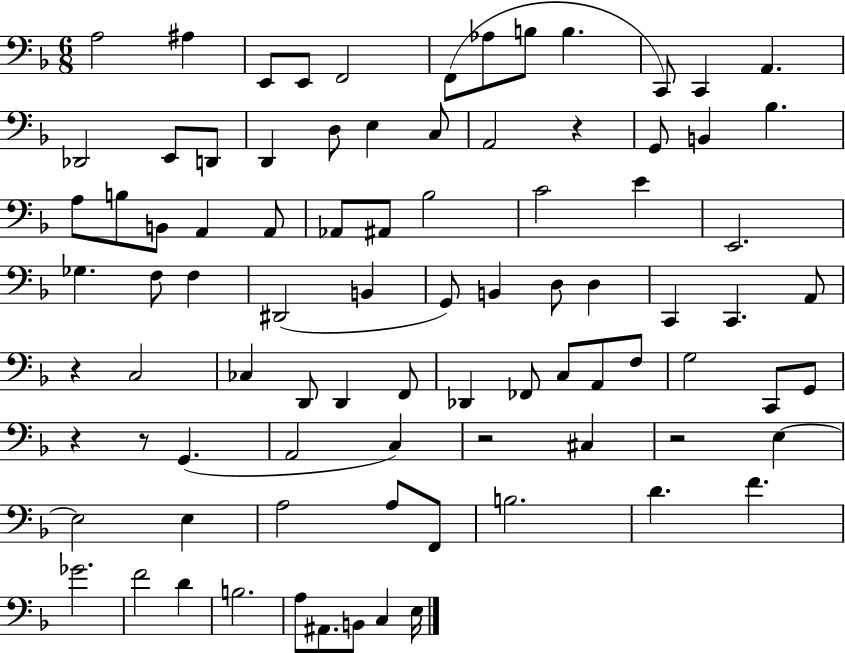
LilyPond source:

{
  \clef bass
  \numericTimeSignature
  \time 6/8
  \key f \major
  a2 ais4 | e,8 e,8 f,2 | f,8( aes8 b8 b4. | c,8) c,4 a,4. | \break des,2 e,8 d,8 | d,4 d8 e4 c8 | a,2 r4 | g,8 b,4 bes4. | \break a8 b8 b,8 a,4 a,8 | aes,8 ais,8 bes2 | c'2 e'4 | e,2. | \break ges4. f8 f4 | dis,2( b,4 | g,8) b,4 d8 d4 | c,4 c,4. a,8 | \break r4 c2 | ces4 d,8 d,4 f,8 | des,4 fes,8 c8 a,8 f8 | g2 c,8 g,8 | \break r4 r8 g,4.( | a,2 c4) | r2 cis4 | r2 e4~ | \break e2 e4 | a2 a8 f,8 | b2. | d'4. f'4. | \break ges'2. | f'2 d'4 | b2. | a8 ais,8. b,8 c4 e16 | \break \bar "|."
}